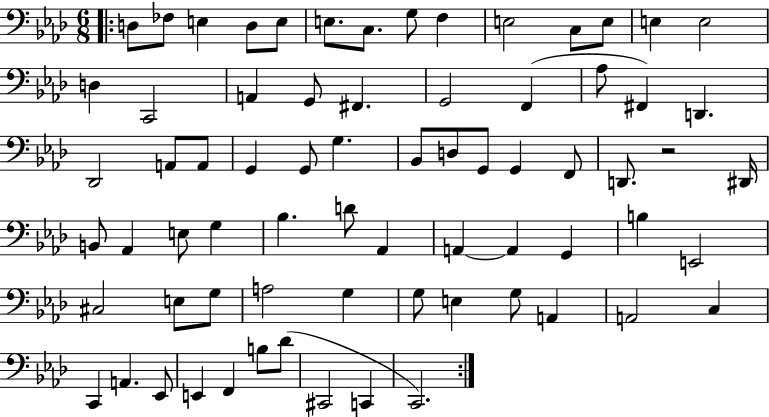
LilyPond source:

{
  \clef bass
  \numericTimeSignature
  \time 6/8
  \key aes \major
  \repeat volta 2 { \bar ".|:" d8 fes8 e4 d8 e8 | e8. c8. g8 f4 | e2 c8 e8 | e4 e2 | \break d4 c,2 | a,4 g,8 fis,4. | g,2 f,4( | aes8 fis,4) d,4. | \break des,2 a,8 a,8 | g,4 g,8 g4. | bes,8 d8 g,8 g,4 f,8 | d,8. r2 dis,16 | \break b,8 aes,4 e8 g4 | bes4. d'8 aes,4 | a,4~ a,4 g,4 | b4 e,2 | \break cis2 e8 g8 | a2 g4 | g8 e4 g8 a,4 | a,2 c4 | \break c,4 a,4. ees,8 | e,4 f,4 b8 des'8( | cis,2 c,4 | c,2.) | \break }
}